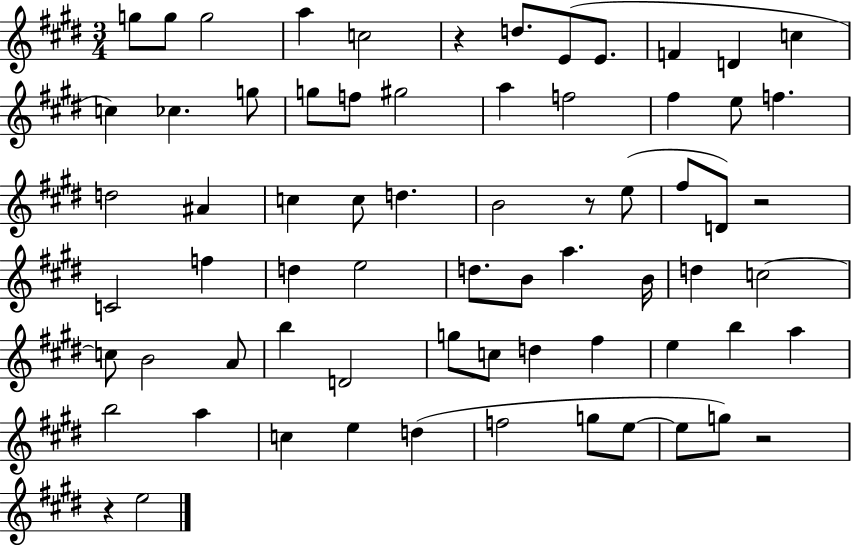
X:1
T:
M:3/4
L:1/8
K:E
=g =g =g4 | a2 =c4 | z2 =d3/2 (E E3/2 | =F2 =D2 =c2 |
=c2) _c3 =g | =g =f ^g4 | a2 =f4 | f2 e =f3 |
=d4 ^A2 | =c2 =c =d3 | B4 z (e | f =D) z4 |
=C4 =f2 | =d2 e4 | =d3/2 B a3 B/2 | =d2 =c4- |
=c B4 A | b2 =D4 | =g =c =d2 f2 | e2 b2 a2 |
b4 a2 | =c2 e2 (=d2 | =f4 =g e- | e =g) z4 |
z2 e4 |]